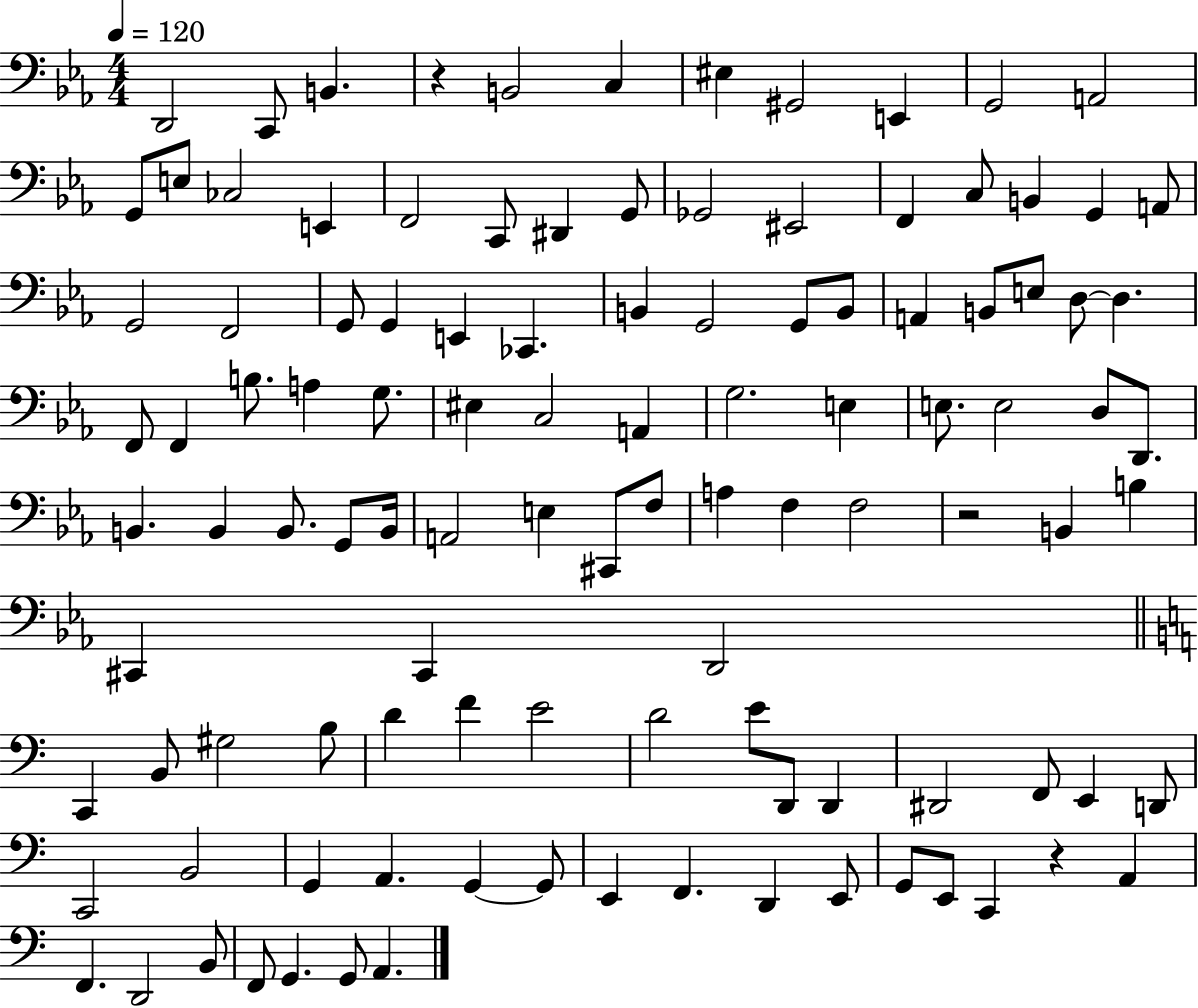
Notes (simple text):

D2/h C2/e B2/q. R/q B2/h C3/q E#3/q G#2/h E2/q G2/h A2/h G2/e E3/e Cb3/h E2/q F2/h C2/e D#2/q G2/e Gb2/h E#2/h F2/q C3/e B2/q G2/q A2/e G2/h F2/h G2/e G2/q E2/q Cb2/q. B2/q G2/h G2/e B2/e A2/q B2/e E3/e D3/e D3/q. F2/e F2/q B3/e. A3/q G3/e. E#3/q C3/h A2/q G3/h. E3/q E3/e. E3/h D3/e D2/e. B2/q. B2/q B2/e. G2/e B2/s A2/h E3/q C#2/e F3/e A3/q F3/q F3/h R/h B2/q B3/q C#2/q C#2/q D2/h C2/q B2/e G#3/h B3/e D4/q F4/q E4/h D4/h E4/e D2/e D2/q D#2/h F2/e E2/q D2/e C2/h B2/h G2/q A2/q. G2/q G2/e E2/q F2/q. D2/q E2/e G2/e E2/e C2/q R/q A2/q F2/q. D2/h B2/e F2/e G2/q. G2/e A2/q.